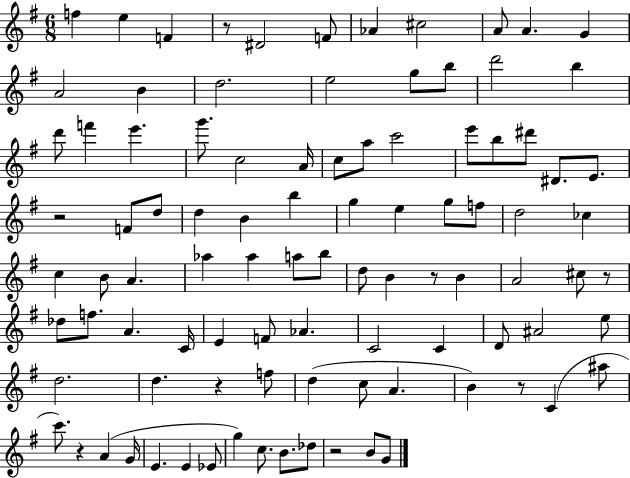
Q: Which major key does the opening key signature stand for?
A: G major